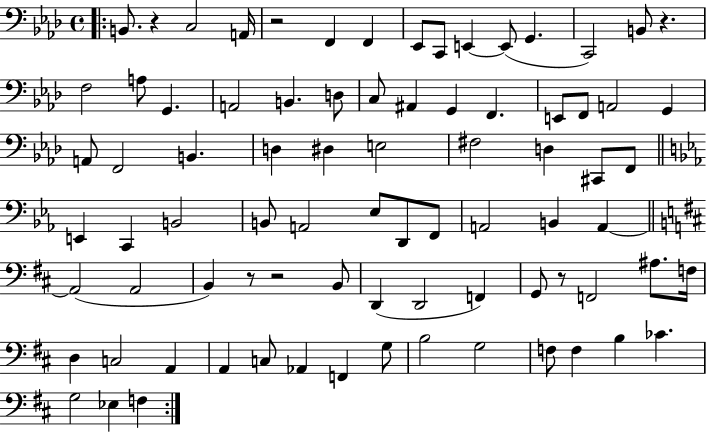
B2/e. R/q C3/h A2/s R/h F2/q F2/q Eb2/e C2/e E2/q E2/e G2/q. C2/h B2/e R/q. F3/h A3/e G2/q. A2/h B2/q. D3/e C3/e A#2/q G2/q F2/q. E2/e F2/e A2/h G2/q A2/e F2/h B2/q. D3/q D#3/q E3/h F#3/h D3/q C#2/e F2/e E2/q C2/q B2/h B2/e A2/h Eb3/e D2/e F2/e A2/h B2/q A2/q A2/h A2/h B2/q R/e R/h B2/e D2/q D2/h F2/q G2/e R/e F2/h A#3/e. F3/s D3/q C3/h A2/q A2/q C3/e Ab2/q F2/q G3/e B3/h G3/h F3/e F3/q B3/q Cb4/q. G3/h Eb3/q F3/q